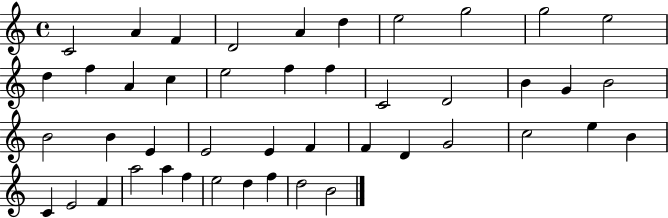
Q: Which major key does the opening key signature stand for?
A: C major